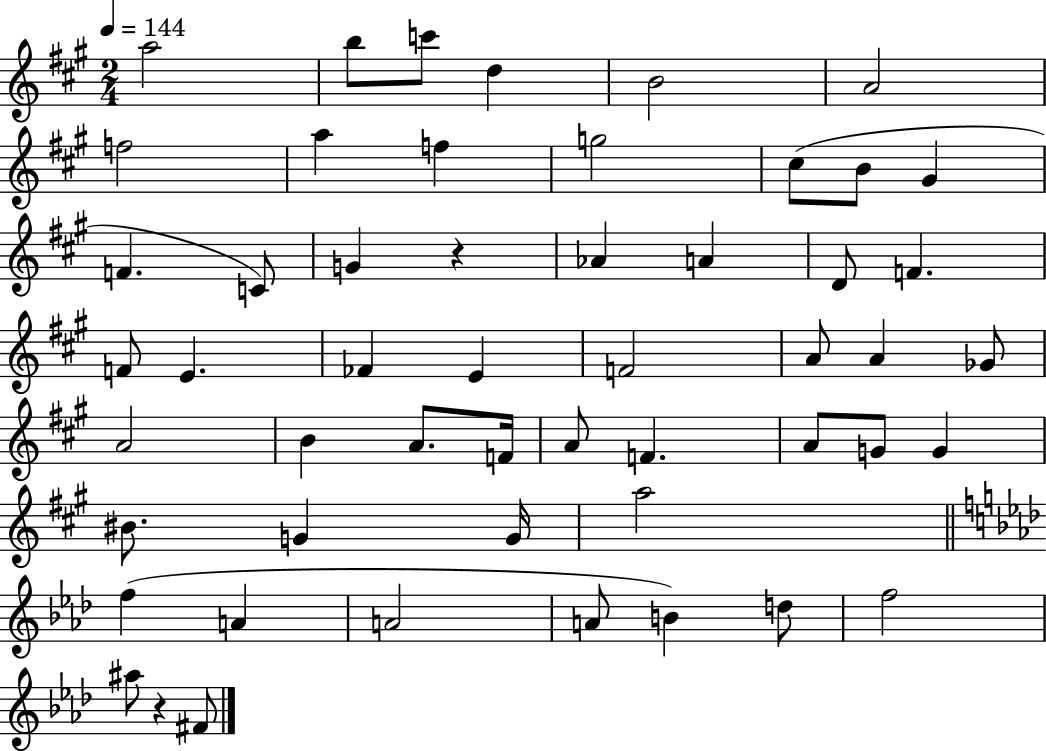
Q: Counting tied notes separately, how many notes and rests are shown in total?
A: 52